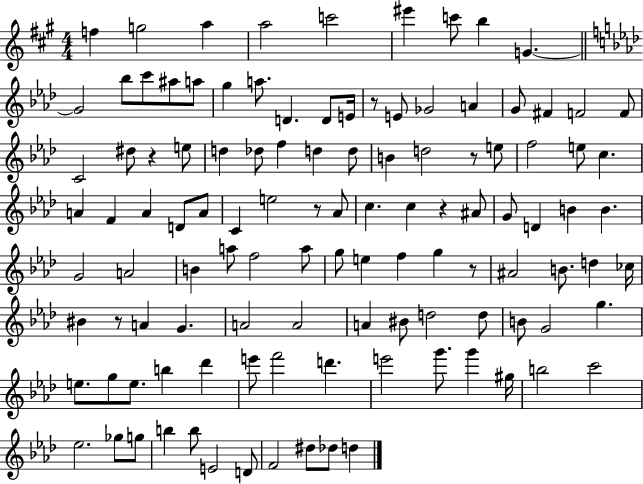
F5/q G5/h A5/q A5/h C6/h E#6/q C6/e B5/q G4/q. G4/h Bb5/e C6/e A#5/e A5/e G5/q A5/e. D4/q. D4/e E4/s R/e E4/e Gb4/h A4/q G4/e F#4/q F4/h F4/e C4/h D#5/e R/q E5/e D5/q Db5/e F5/q D5/q D5/e B4/q D5/h R/e E5/e F5/h E5/e C5/q. A4/q F4/q A4/q D4/e A4/e C4/q E5/h R/e Ab4/e C5/q. C5/q R/q A#4/e G4/e D4/q B4/q B4/q. G4/h A4/h B4/q A5/e F5/h A5/e G5/e E5/q F5/q G5/q R/e A#4/h B4/e. D5/q Cb5/s B#4/q R/e A4/q G4/q. A4/h A4/h A4/q B#4/e D5/h D5/e B4/e G4/h G5/q. E5/e. G5/e E5/e. B5/q Db6/q E6/e F6/h D6/q. E6/h G6/e. G6/q G#5/s B5/h C6/h Eb5/h. Gb5/e G5/e B5/q B5/e E4/h D4/e F4/h D#5/e Db5/e D5/q